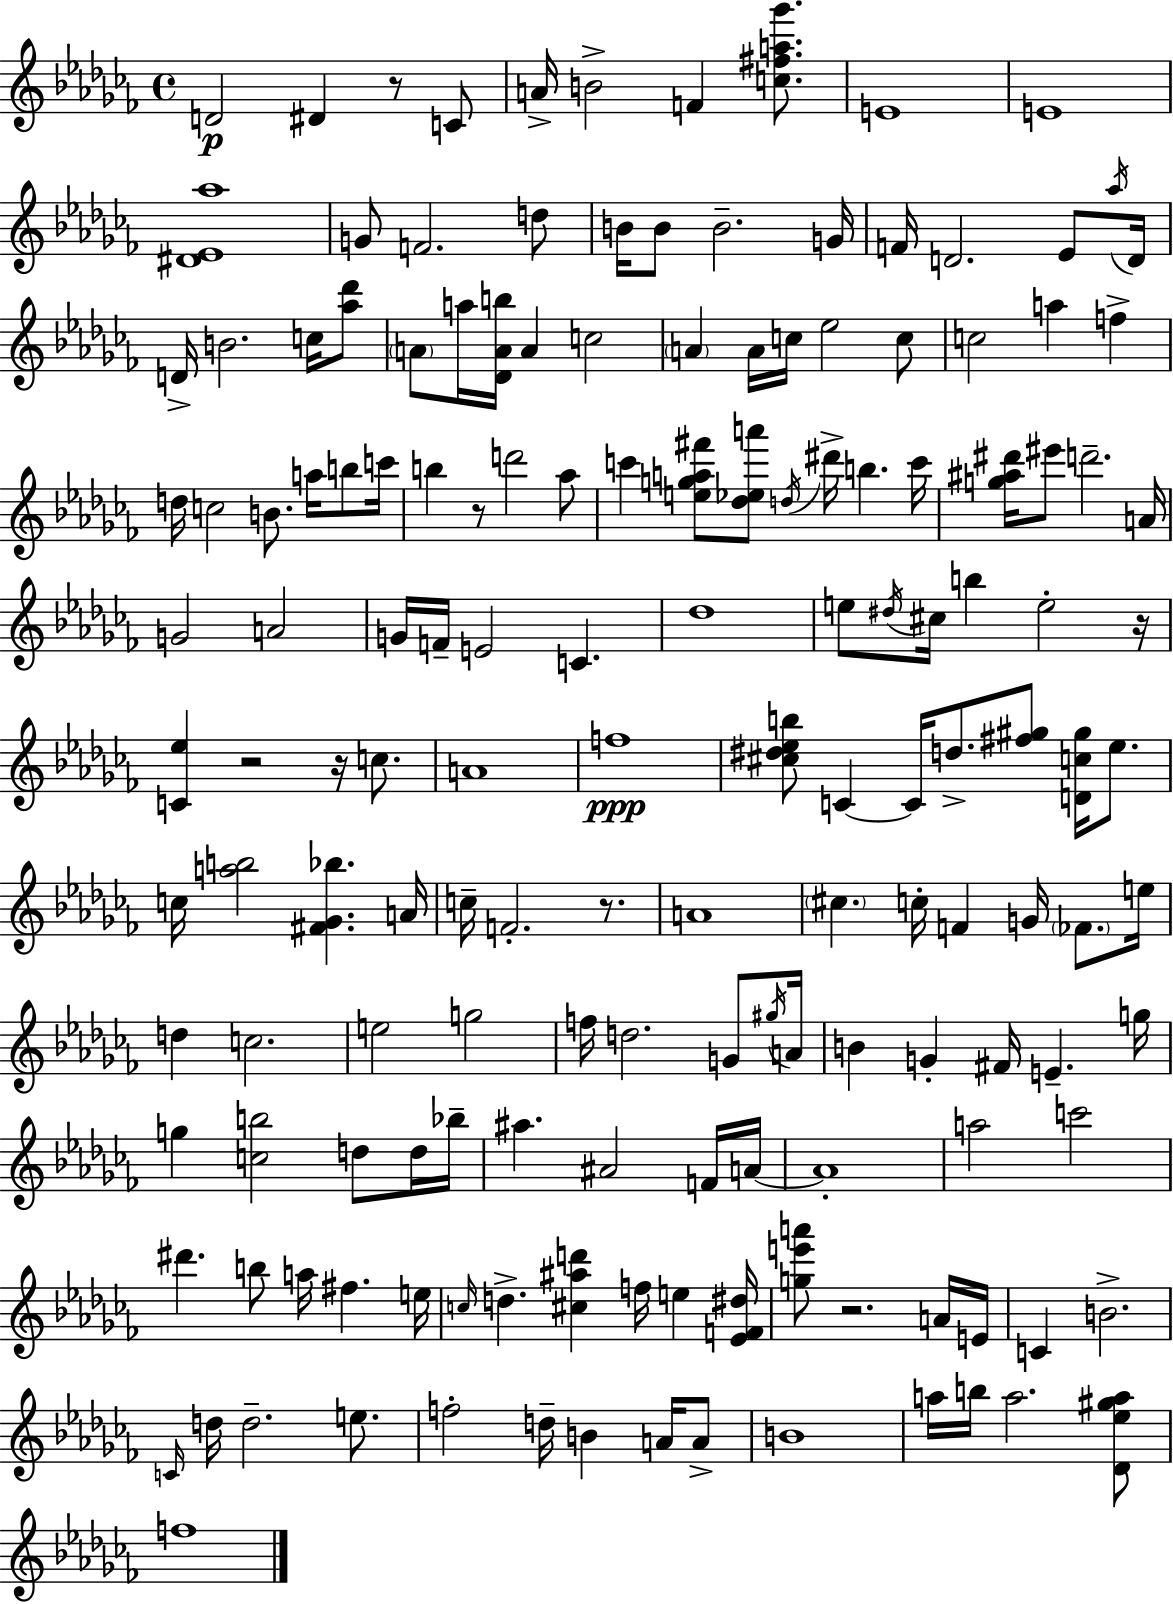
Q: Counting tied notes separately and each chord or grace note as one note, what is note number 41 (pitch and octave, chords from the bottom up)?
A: C5